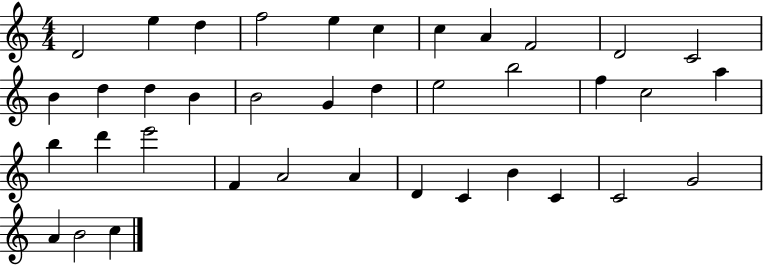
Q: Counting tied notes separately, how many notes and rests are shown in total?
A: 38